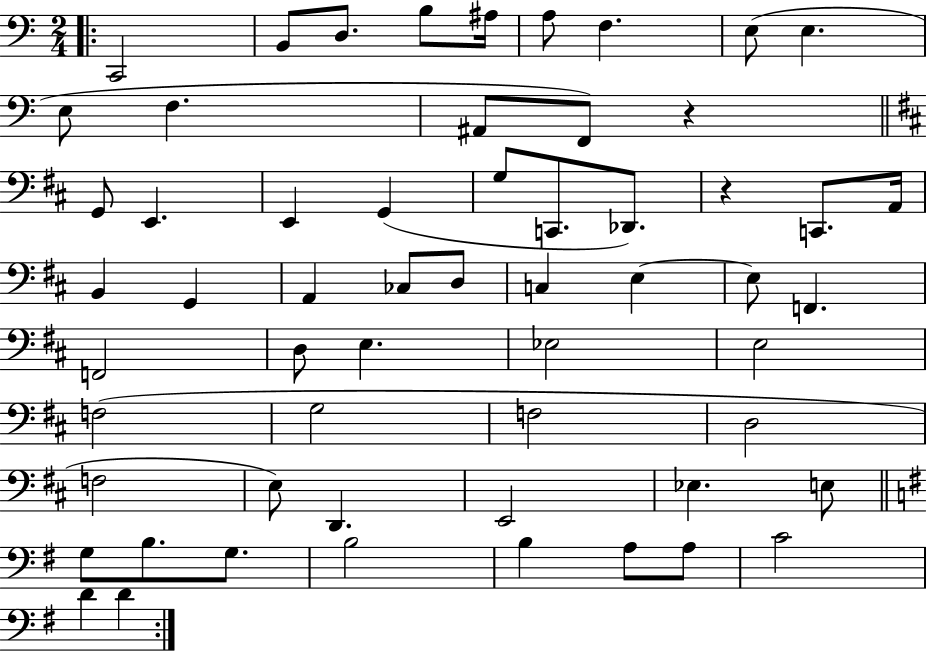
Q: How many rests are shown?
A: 2